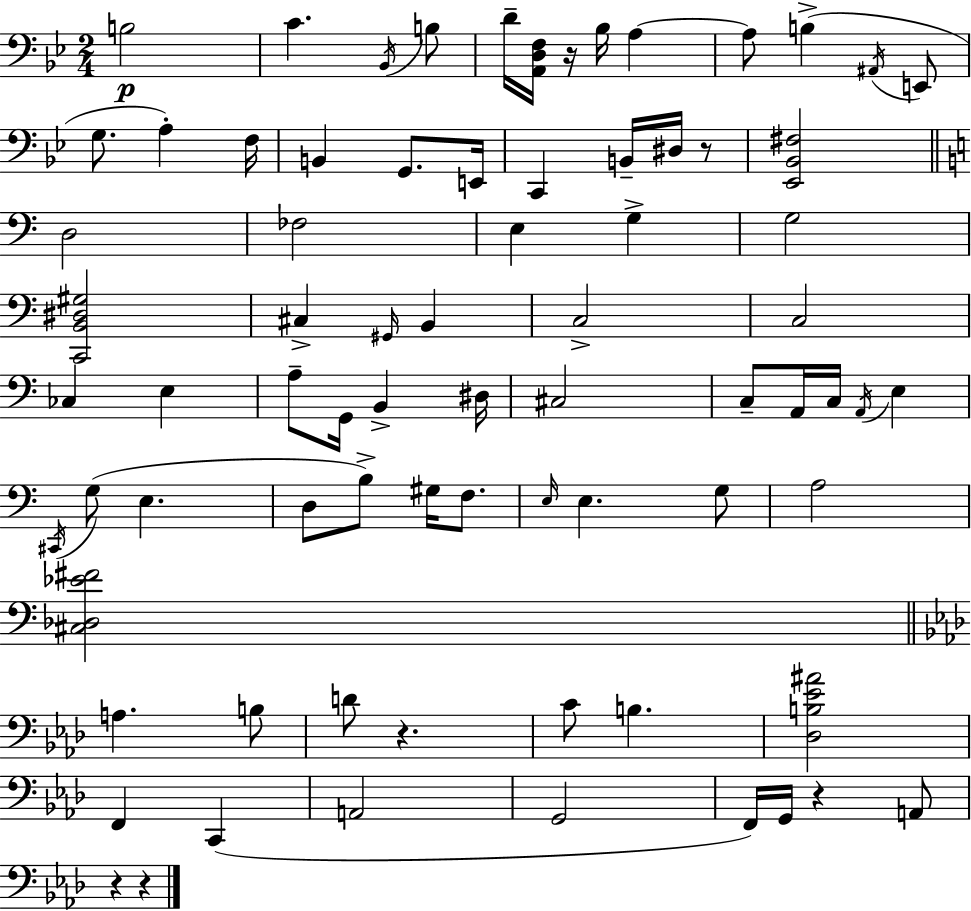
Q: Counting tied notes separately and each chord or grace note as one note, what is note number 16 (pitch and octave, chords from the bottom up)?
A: B2